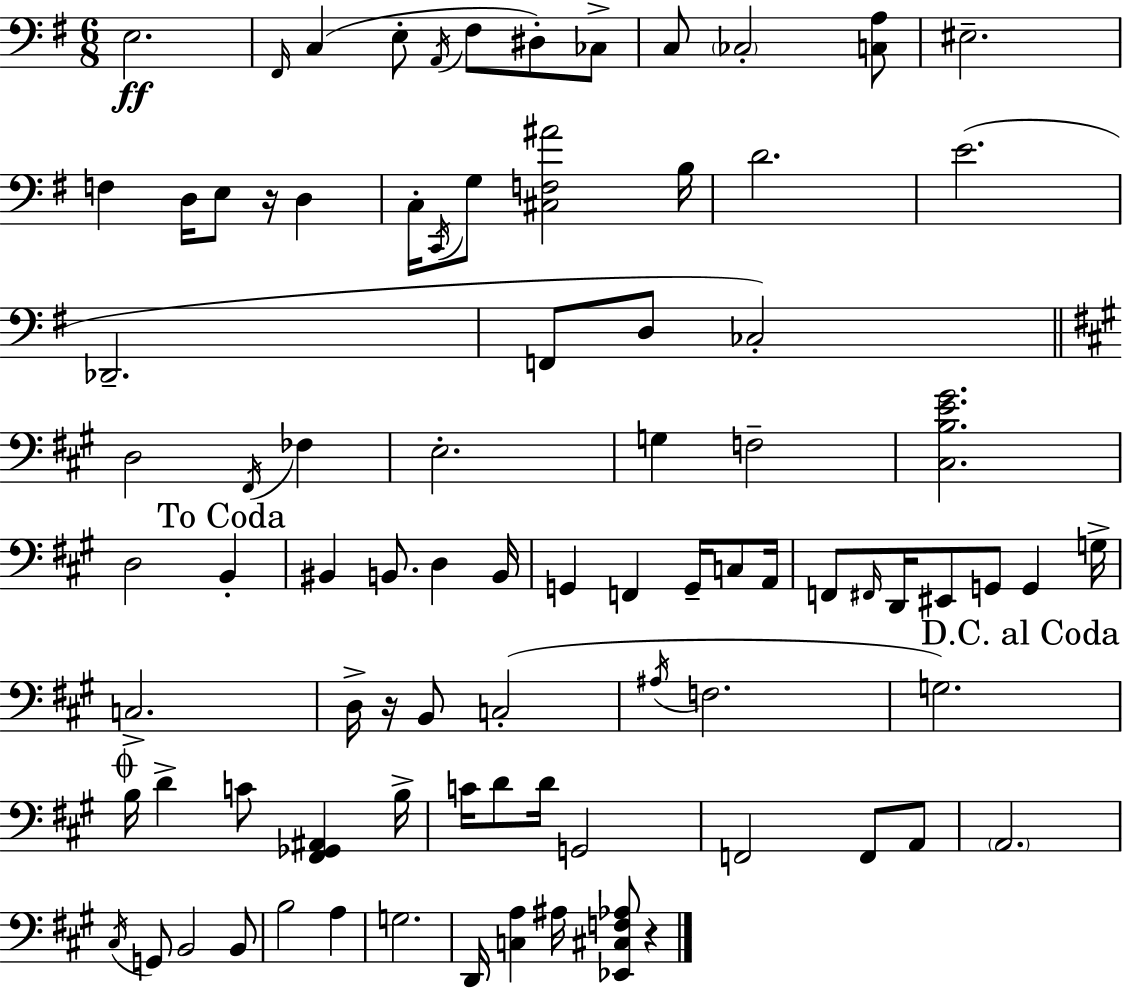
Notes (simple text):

E3/h. {F#2/s} C3/q E3/e {A2/s} F#3/e D#3/e Cb3/e C3/e Cb3/h [C3,A3]/e E#3/h. F3/q D3/s E3/e R/s D3/q C3/s {C2/s} G3/e [C#3,F3,A#4]/h B3/s D4/h. E4/h. Db2/h. F2/e D3/e Cb3/h D3/h {F#2/s} Fb3/q E3/h. G3/q F3/h [C#3,B3,E4,G#4]/h. D3/h B2/q B#2/q B2/e. D3/q B2/s G2/q F2/q G2/s C3/e A2/s F2/e {F#2/s} D2/s E#2/e G2/e G2/q G3/s C3/h. D3/s R/s B2/e C3/h {A#3/s} F3/h. G3/h. B3/s D4/q C4/e [F#2,Gb2,A#2]/q B3/s C4/s D4/e D4/s G2/h F2/h F2/e A2/e A2/h. {C#3/s} G2/e B2/h B2/e B3/h A3/q G3/h. D2/s [C3,A3]/q A#3/s [Eb2,C#3,F3,Ab3]/e R/q